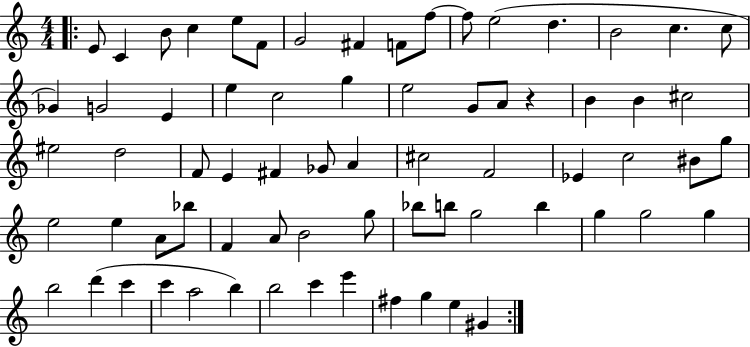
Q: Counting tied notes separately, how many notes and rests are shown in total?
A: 70